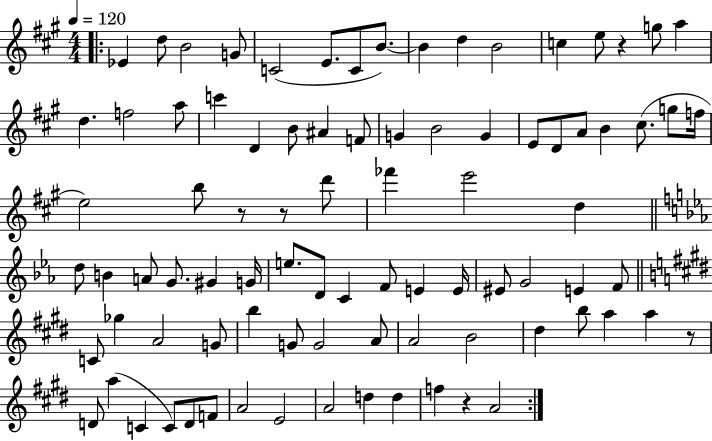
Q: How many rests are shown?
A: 5